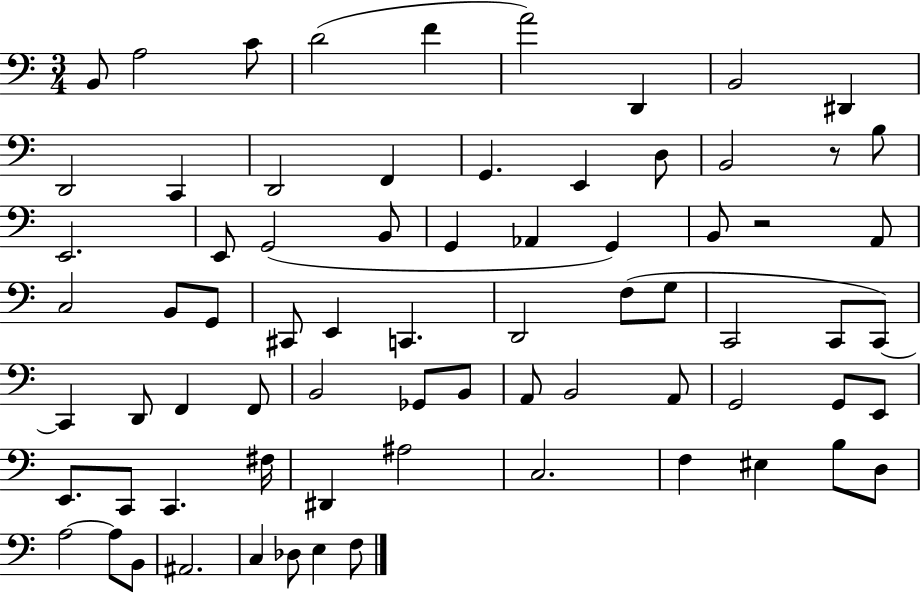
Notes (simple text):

B2/e A3/h C4/e D4/h F4/q A4/h D2/q B2/h D#2/q D2/h C2/q D2/h F2/q G2/q. E2/q D3/e B2/h R/e B3/e E2/h. E2/e G2/h B2/e G2/q Ab2/q G2/q B2/e R/h A2/e C3/h B2/e G2/e C#2/e E2/q C2/q. D2/h F3/e G3/e C2/h C2/e C2/e C2/q D2/e F2/q F2/e B2/h Gb2/e B2/e A2/e B2/h A2/e G2/h G2/e E2/e E2/e. C2/e C2/q. F#3/s D#2/q A#3/h C3/h. F3/q E#3/q B3/e D3/e A3/h A3/e B2/e A#2/h. C3/q Db3/e E3/q F3/e